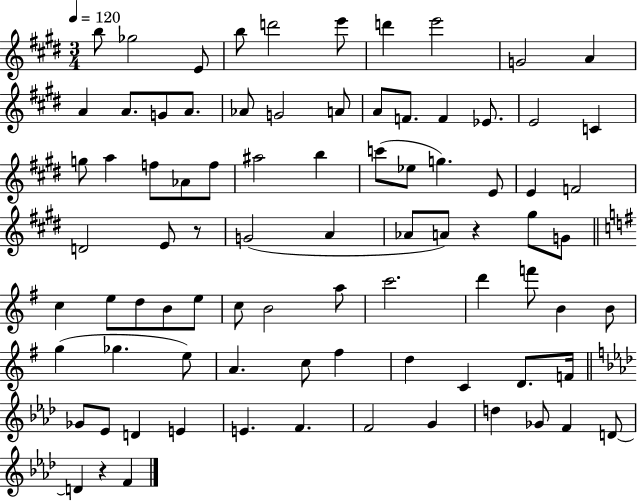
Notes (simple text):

B5/e Gb5/h E4/e B5/e D6/h E6/e D6/q E6/h G4/h A4/q A4/q A4/e. G4/e A4/e. Ab4/e G4/h A4/e A4/e F4/e. F4/q Eb4/e. E4/h C4/q G5/e A5/q F5/e Ab4/e F5/e A#5/h B5/q C6/e Eb5/e G5/q. E4/e E4/q F4/h D4/h E4/e R/e G4/h A4/q Ab4/e A4/e R/q G#5/e G4/e C5/q E5/e D5/e B4/e E5/e C5/e B4/h A5/e C6/h. D6/q F6/e B4/q B4/e G5/q Gb5/q. E5/e A4/q. C5/e F#5/q D5/q C4/q D4/e. F4/s Gb4/e Eb4/e D4/q E4/q E4/q. F4/q. F4/h G4/q D5/q Gb4/e F4/q D4/e D4/q R/q F4/q